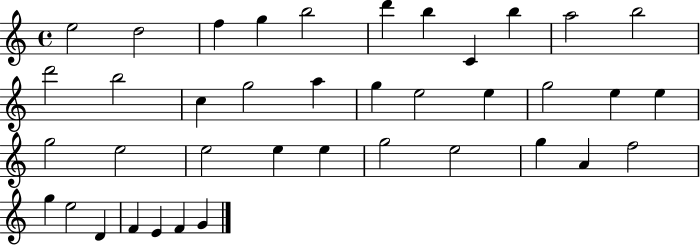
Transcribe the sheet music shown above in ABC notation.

X:1
T:
M:C
L:1/8
K:C
e4 d4 | f2 g2 b4 | d'2 b2 C2 b2 | a4 b4 |
d'4 b4 | c2 g4 a2 | g2 e4 e2 | g4 e2 e2 |
g4 e4 | e4 e2 e2 | g4 e4 | g2 A2 f4 |
g2 e4 D2 | F2 E2 F2 G2 |]